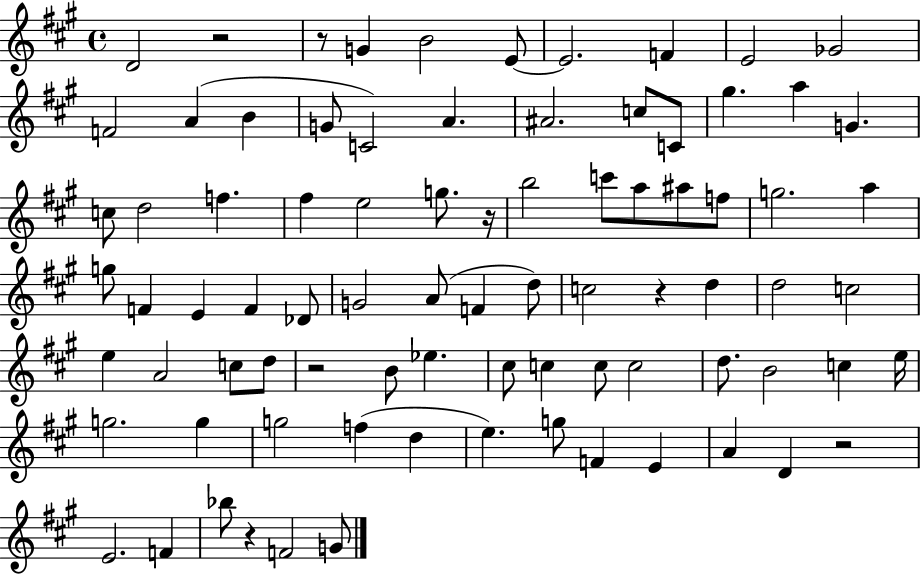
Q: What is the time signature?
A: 4/4